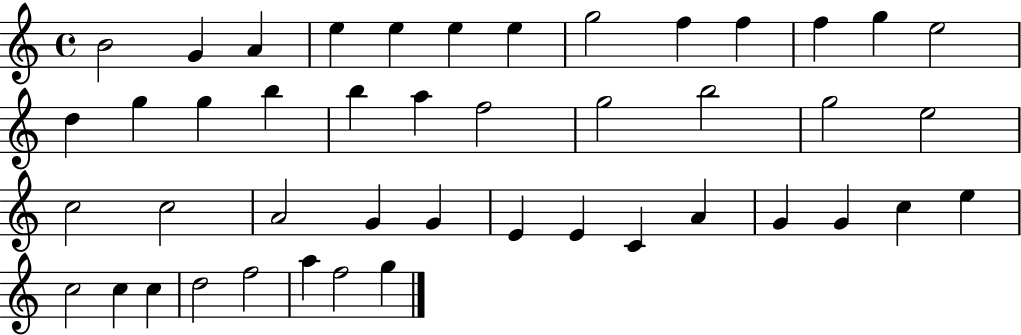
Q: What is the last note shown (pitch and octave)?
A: G5